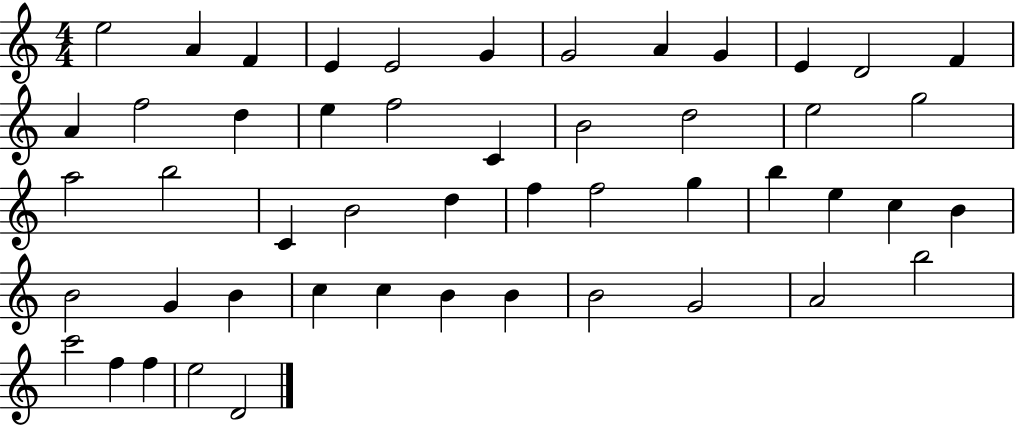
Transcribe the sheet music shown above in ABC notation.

X:1
T:
M:4/4
L:1/8
K:C
e4 A2 F2 | E2 E4 G2 | G4 A2 G2 | E2 D4 F2 |
A2 f4 d2 | e2 f4 C2 | B4 d4 | e4 g4 |
a4 b4 | C2 B4 d2 | f2 f4 g2 | b2 e2 c2 B2 |
B4 G2 B2 | c2 c2 B2 B2 | B4 G4 | A4 b4 |
c'4 f2 f2 | e4 D4 |]